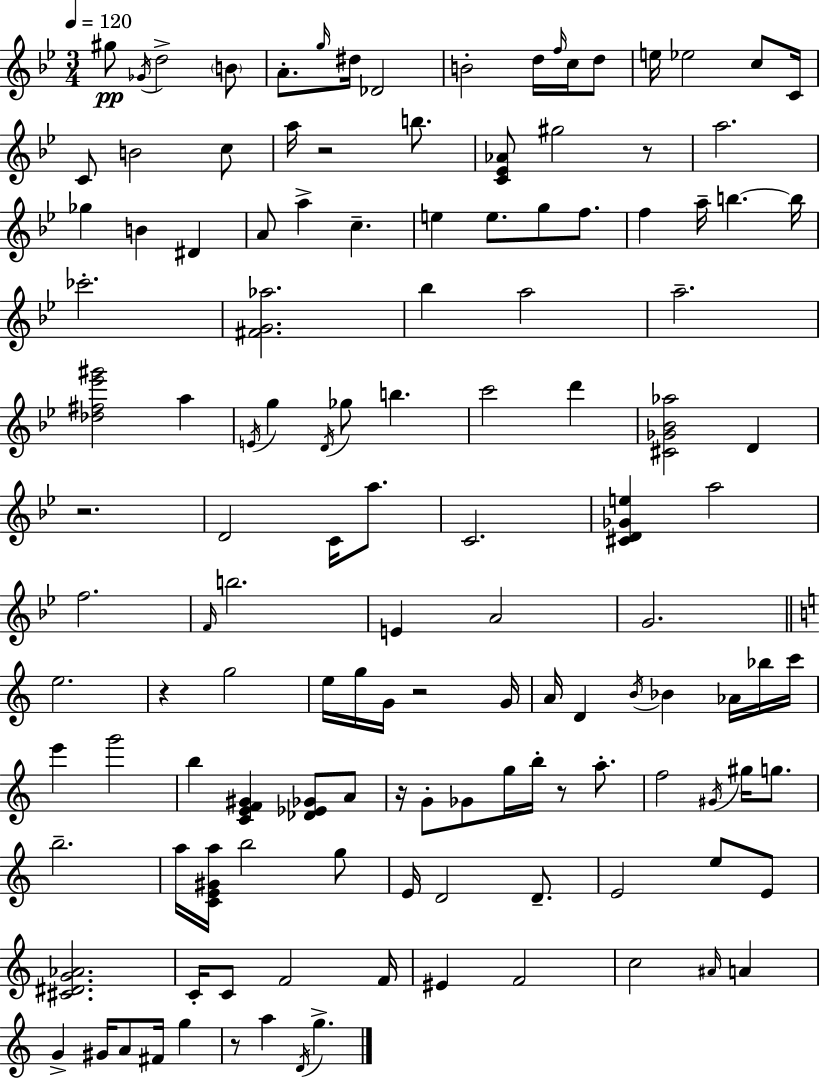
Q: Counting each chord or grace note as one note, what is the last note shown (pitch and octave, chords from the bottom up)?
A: G5